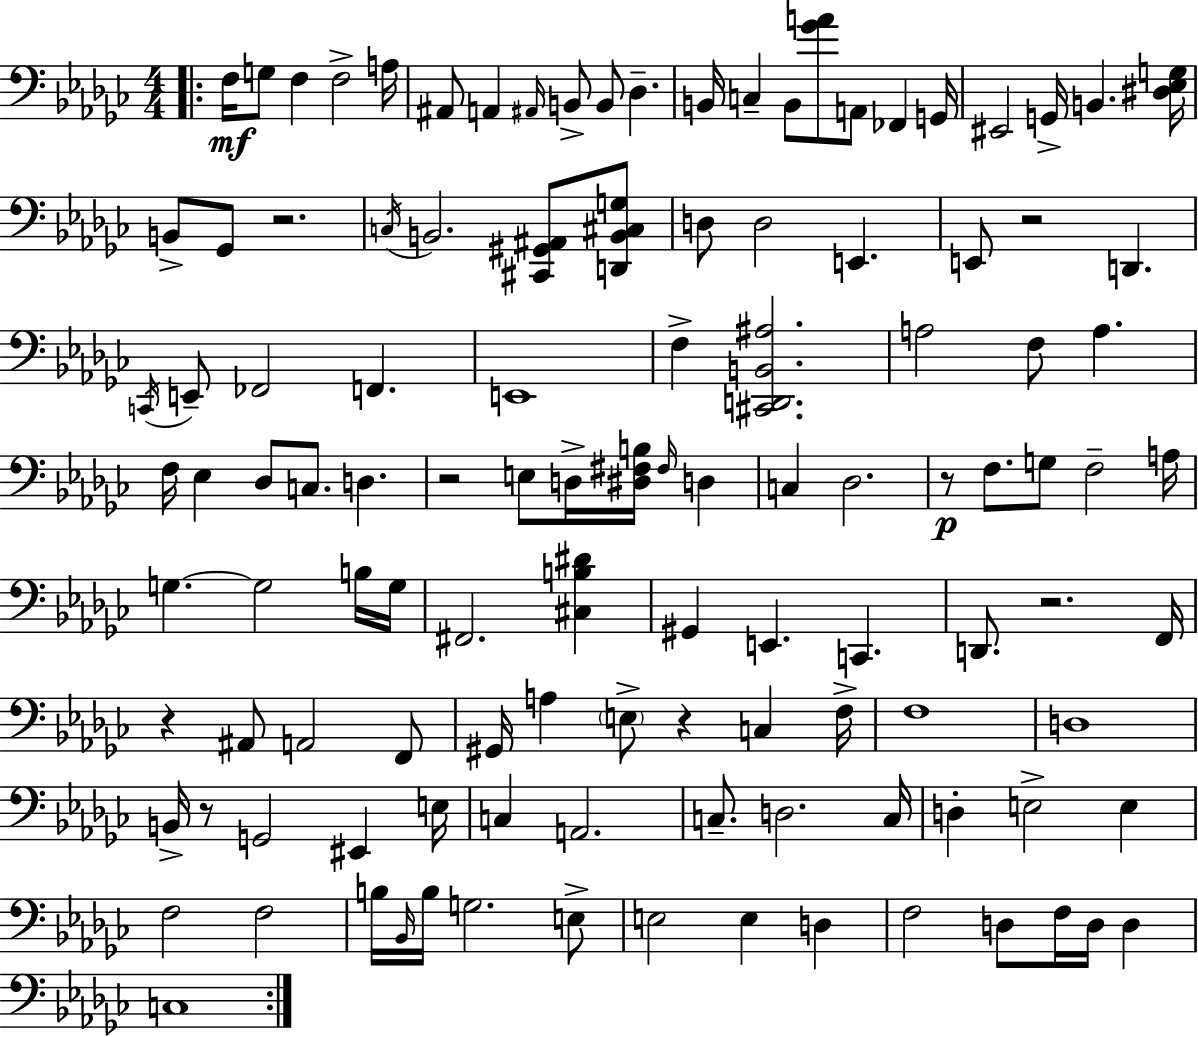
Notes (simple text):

F3/s G3/e F3/q F3/h A3/s A#2/e A2/q {A#2/s} B2/e B2/e Db3/q. B2/s C3/q B2/e [Gb4,A4]/e A2/e Fb2/q G2/s E#2/h G2/s B2/q. [D#3,Eb3,G3]/s B2/e Gb2/e R/h. {C3/s} B2/h. [C#2,G#2,A#2]/e [D2,B2,C#3,G3]/e D3/e D3/h E2/q. E2/e R/h D2/q. {C2/s} E2/e Fb2/h F2/q. E2/w F3/q [C#2,D2,B2,A#3]/h. A3/h F3/e A3/q. F3/s Eb3/q Db3/e C3/e. D3/q. R/h E3/e D3/s [D#3,F#3,B3]/s {F#3/s} D3/q C3/q Db3/h. R/e F3/e. G3/e F3/h A3/s G3/q. G3/h B3/s G3/s F#2/h. [C#3,B3,D#4]/q G#2/q E2/q. C2/q. D2/e. R/h. F2/s R/q A#2/e A2/h F2/e G#2/s A3/q E3/e R/q C3/q F3/s F3/w D3/w B2/s R/e G2/h E#2/q E3/s C3/q A2/h. C3/e. D3/h. C3/s D3/q E3/h E3/q F3/h F3/h B3/s {Bb2/s} B3/s G3/h. E3/e E3/h E3/q D3/q F3/h D3/e F3/s D3/s D3/q C3/w